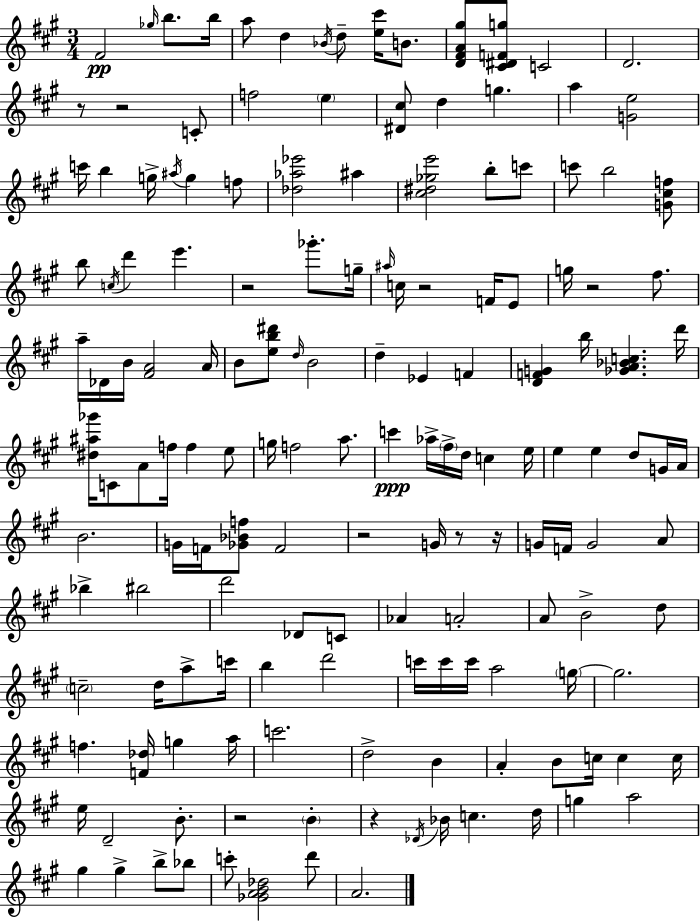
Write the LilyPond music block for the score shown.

{
  \clef treble
  \numericTimeSignature
  \time 3/4
  \key a \major
  fis'2\pp \grace { ges''16 } b''8. b''16 | a''8 d''4 \acciaccatura { bes'16 } d''8-- <e'' cis'''>16 b'8. | <d' fis' a' gis''>8 <cis' dis' f' g''>8 c'2 | d'2. | \break r8 r2 c'8-. | f''2 \parenthesize e''4 | <dis' cis''>8 d''4 g''4. | a''4 <g' e''>2 | \break c'''16 b''4 g''16-> \acciaccatura { ais''16 } g''4 f''8 | <des'' aes'' ees'''>2 ais''4 | <cis'' dis'' ges'' e'''>2 b''8-. c'''8 | c'''8 b''2 <g' cis'' f''>8 | \break b''8 \acciaccatura { c''16 } d'''4 e'''4. | r2 ges'''8.-. g''16-- | \grace { ais''16 } c''16 r2 f'16 e'8 | g''16 r2 fis''8. | \break a''16-- des'16 b'16 <fis' a'>2 a'16 | b'8 <e'' b'' dis'''>8 \grace { d''16 } b'2 | d''4-- ees'4 f'4 | <d' f' g'>4 b''16 <ges' a' bes' c''>4. d'''16 | \break <dis'' ais'' ges'''>16 c'8 a'8 f''16 f''4 e''8 | g''16 f''2 a''8. | c'''4\ppp aes''16-> \parenthesize fis''16-> d''16 c''4 e''16 | e''4 e''4 d''8 g'16 a'16 | \break b'2. | g'16 f'16 <ges' bes' f''>8 f'2 | r2 g'16 r8 r16 | g'16 f'16 g'2 a'8 | \break bes''4-> bis''2 | d'''2 des'8 c'8 | aes'4 a'2-. | a'8 b'2-> d''8 | \break \parenthesize c''2-- d''16 a''8-> c'''16 | b''4 d'''2 | c'''16 c'''16 c'''16 a''2 \parenthesize g''16~ | g''2. | \break f''4. <f' des''>16 g''4 a''16 | c'''2. | d''2-> b'4 | a'4-. b'8 c''16 c''4 c''16 | \break e''16 d'2-- b'8.-. | r2 \parenthesize b'4-. | r4 \acciaccatura { des'16 } bes'16 c''4. d''16 | g''4 a''2 | \break gis''4 gis''4-> b''8-> bes''8 | c'''8-. <ges' a' b' des''>2 d'''8 | a'2. | \bar "|."
}